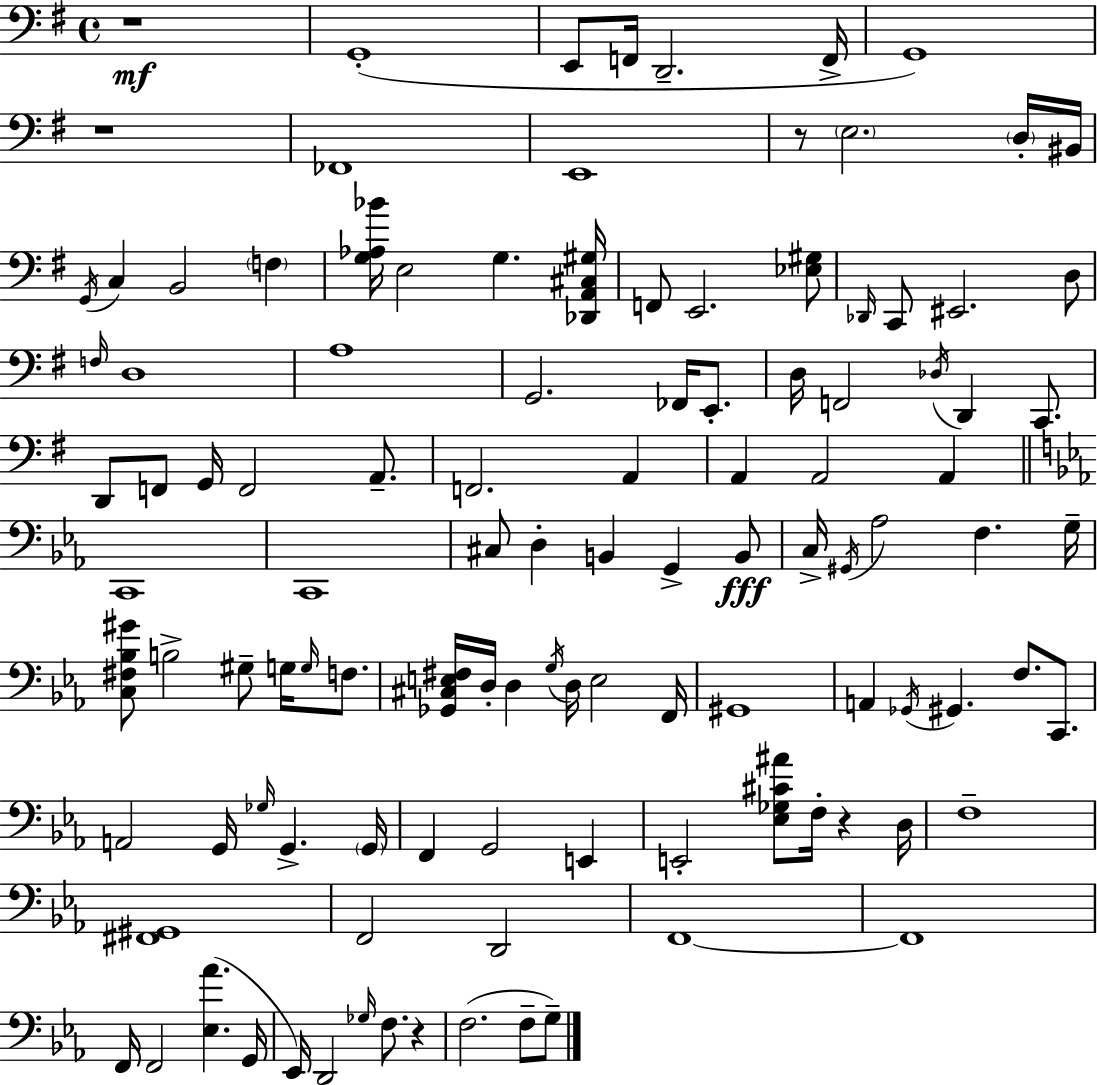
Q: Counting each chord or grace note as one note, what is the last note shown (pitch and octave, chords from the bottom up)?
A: G3